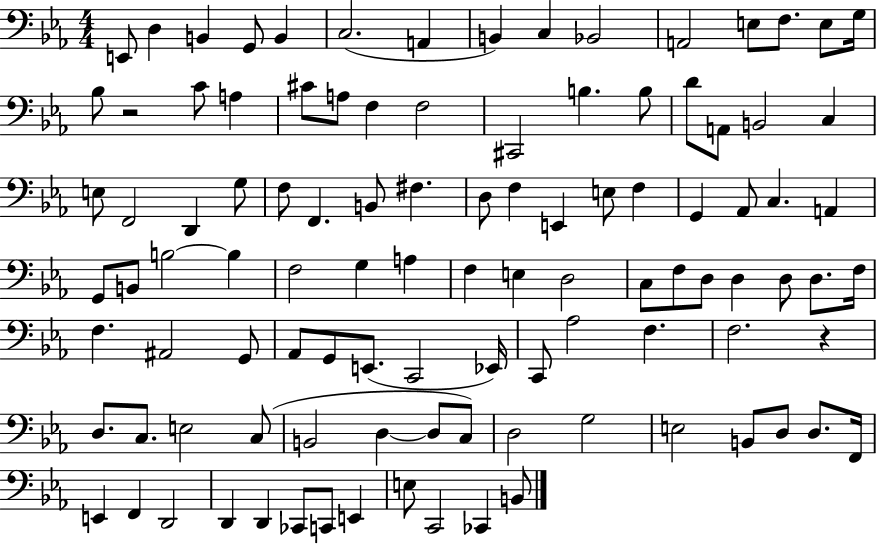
{
  \clef bass
  \numericTimeSignature
  \time 4/4
  \key ees \major
  e,8 d4 b,4 g,8 b,4 | c2.( a,4 | b,4) c4 bes,2 | a,2 e8 f8. e8 g16 | \break bes8 r2 c'8 a4 | cis'8 a8 f4 f2 | cis,2 b4. b8 | d'8 a,8 b,2 c4 | \break e8 f,2 d,4 g8 | f8 f,4. b,8 fis4. | d8 f4 e,4 e8 f4 | g,4 aes,8 c4. a,4 | \break g,8 b,8 b2~ b4 | f2 g4 a4 | f4 e4 d2 | c8 f8 d8 d4 d8 d8. f16 | \break f4. ais,2 g,8 | aes,8 g,8 e,8.( c,2 ees,16) | c,8 aes2 f4. | f2. r4 | \break d8. c8. e2 c8( | b,2 d4~ d8 c8) | d2 g2 | e2 b,8 d8 d8. f,16 | \break e,4 f,4 d,2 | d,4 d,4 ces,8 c,8 e,4 | e8 c,2 ces,4 b,8 | \bar "|."
}